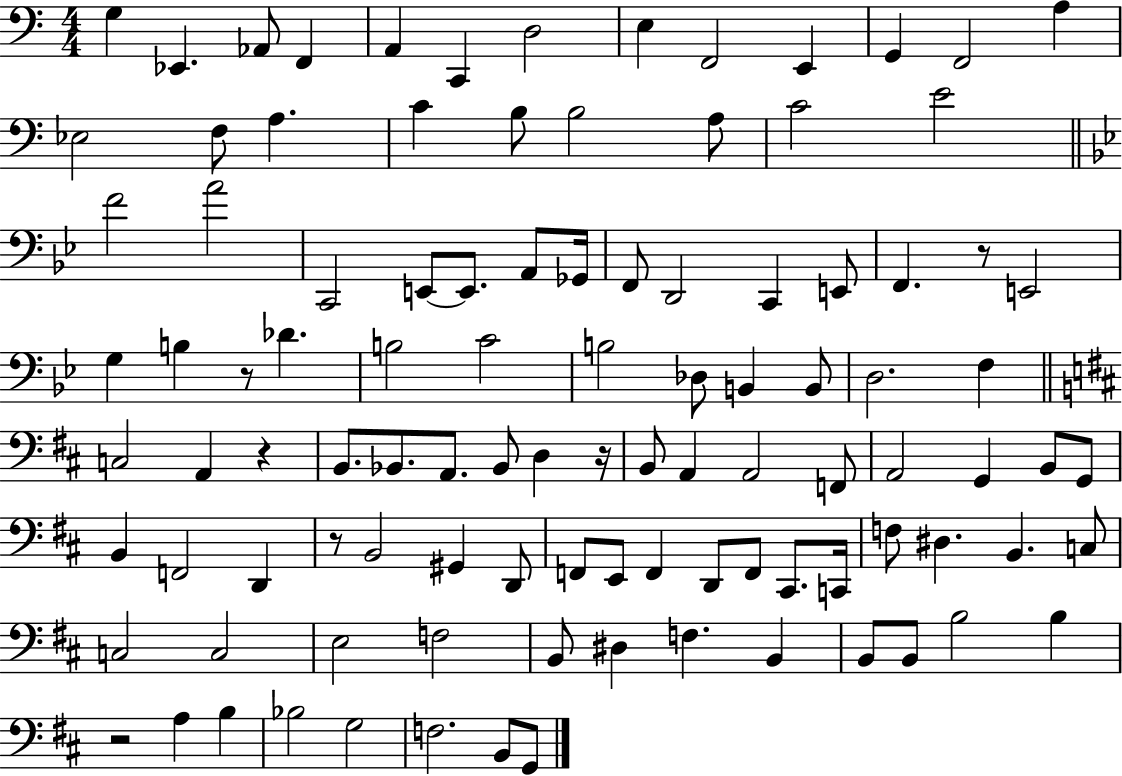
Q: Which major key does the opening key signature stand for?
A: C major